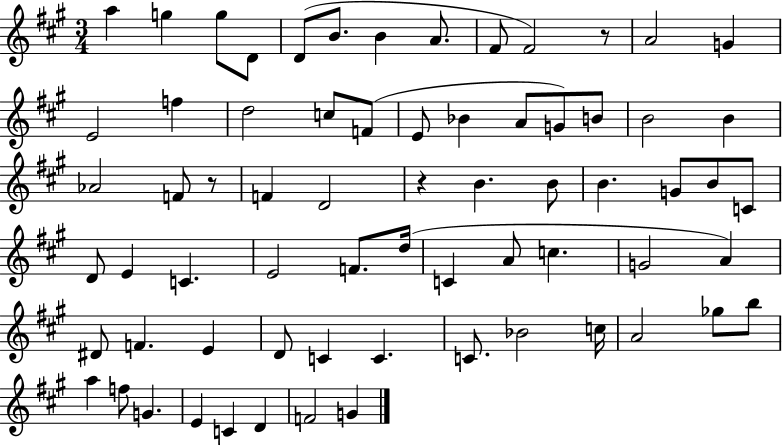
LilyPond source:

{
  \clef treble
  \numericTimeSignature
  \time 3/4
  \key a \major
  a''4 g''4 g''8 d'8 | d'8( b'8. b'4 a'8. | fis'8 fis'2) r8 | a'2 g'4 | \break e'2 f''4 | d''2 c''8 f'8( | e'8 bes'4 a'8 g'8) b'8 | b'2 b'4 | \break aes'2 f'8 r8 | f'4 d'2 | r4 b'4. b'8 | b'4. g'8 b'8 c'8 | \break d'8 e'4 c'4. | e'2 f'8. d''16( | c'4 a'8 c''4. | g'2 a'4) | \break dis'8 f'4. e'4 | d'8 c'4 c'4. | c'8. bes'2 c''16 | a'2 ges''8 b''8 | \break a''4 f''8 g'4. | e'4 c'4 d'4 | f'2 g'4 | \bar "|."
}